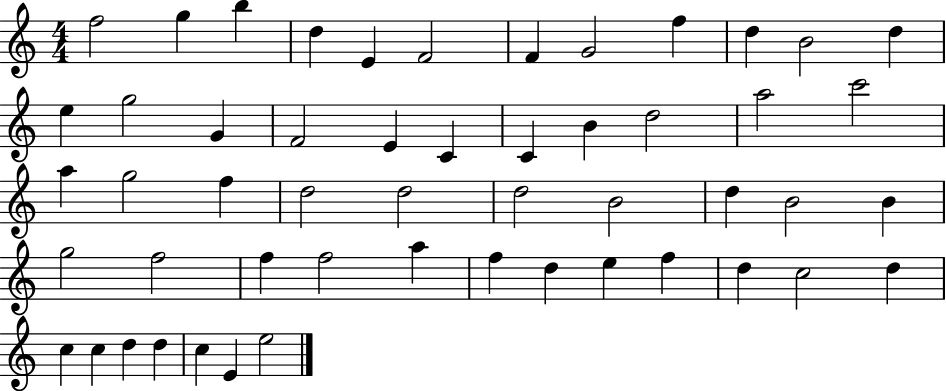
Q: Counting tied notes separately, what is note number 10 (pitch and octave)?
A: D5